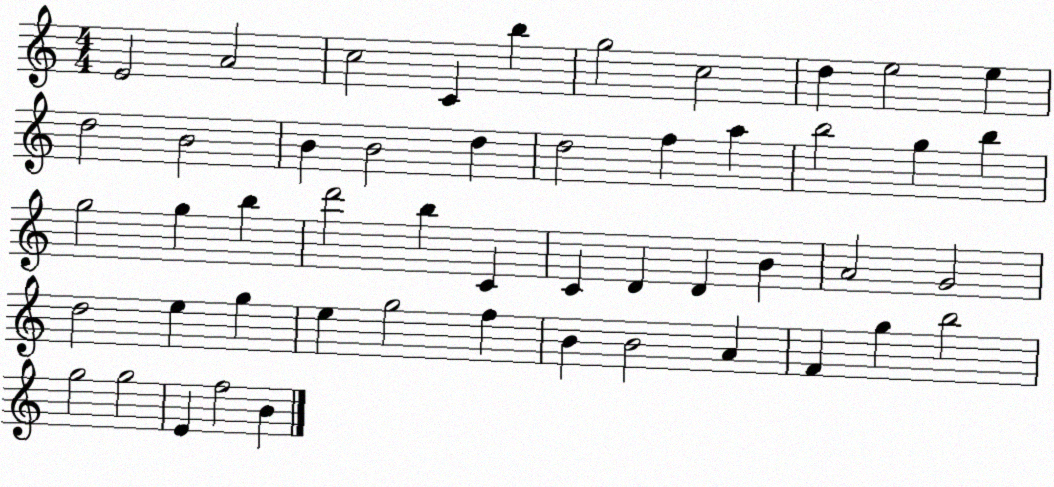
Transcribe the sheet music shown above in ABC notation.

X:1
T:
M:4/4
L:1/8
K:C
E4 A4 | c4 C2 b2 | g4 c4 | d2 e4 e2 |
d4 B4 | B2 B4 d2 | d4 f2 a2 | b4 g2 b2 |
g4 g2 b2 | d'4 b2 C2 | C2 D2 D2 B2 | A4 G4 |
d4 e2 g2 | e2 g4 f2 | B2 B4 A2 | F2 g2 b4 |
g4 g4 | E2 f4 B2 |]